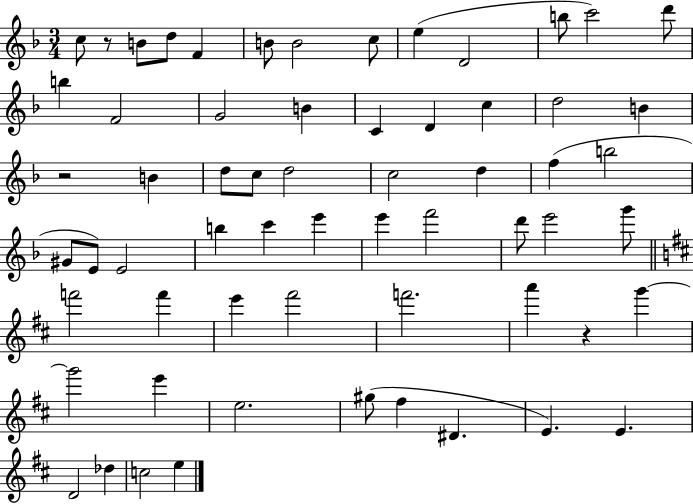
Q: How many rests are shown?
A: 3